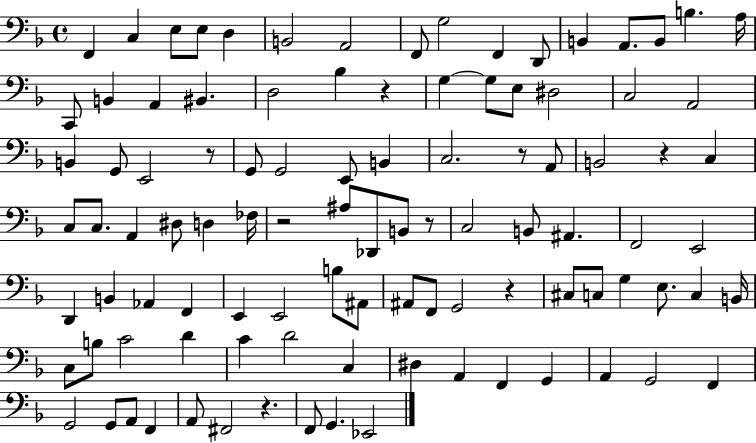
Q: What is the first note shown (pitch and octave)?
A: F2